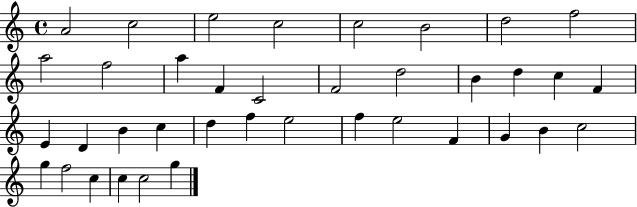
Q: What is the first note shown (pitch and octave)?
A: A4